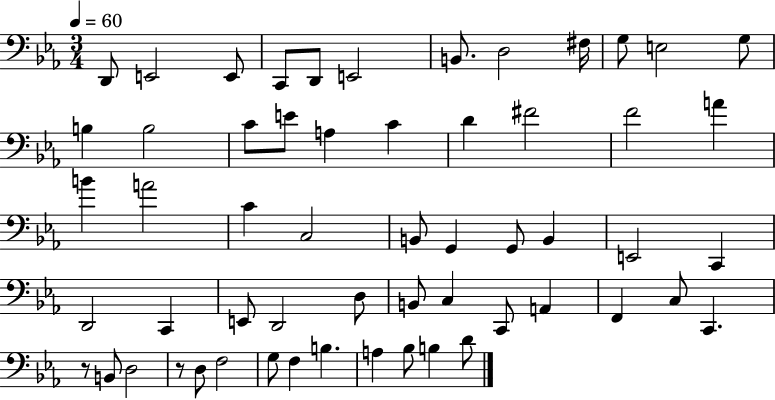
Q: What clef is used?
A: bass